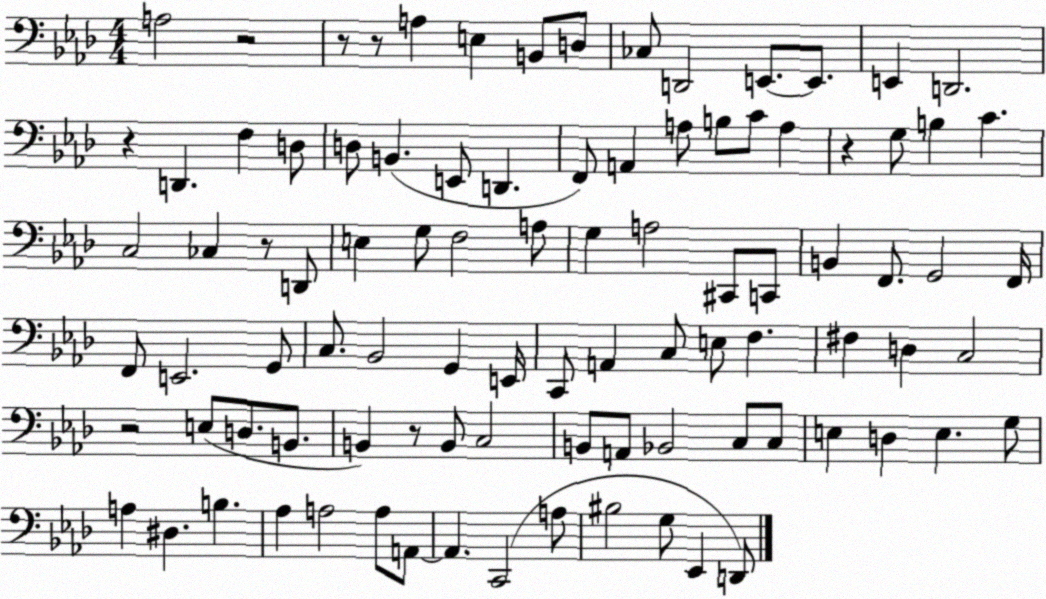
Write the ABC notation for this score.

X:1
T:
M:4/4
L:1/8
K:Ab clef=bass
=A,4 z4 | z z =A,2 =E,2 =B,, =D, | _C, =D,,4 =E,,3/2- =E,,3/2 | =E,,2 =D,,6 |
z2 =D,,3 F,2 =D, | =D, (=B,,3 =E,, =D,,3 | F,,) =A,,2 =A, =B, C =A,2 | z2 G, =B,2 C3 |
C,4 _C,2 z =D,, | =E,2 G, F,4 =A, | G,2 =A,4 ^C,, =C,, | =B,,2 F,,3/2 G,,4 F,,/2 |
F,, =E,,6 G,, | C,3/2 B,,4 G,,2 =E,,/2 | C,, =A,,2 C, =E, F,3 | ^F,2 =D,2 C,4 |
z4 (=E, =D,3/2 =B,,3/2 | =B,,2) z =B,, C,4 | =B,, =A,, _B,,4 C, C, | =E,2 =D,2 =E,3 G, |
=A,2 ^D,3 =B,3 | A,2 =A,4 =A, =A,,- | =A,,3 (C,,4 =A, | ^B,4 G, E,,2 =D,,) |]